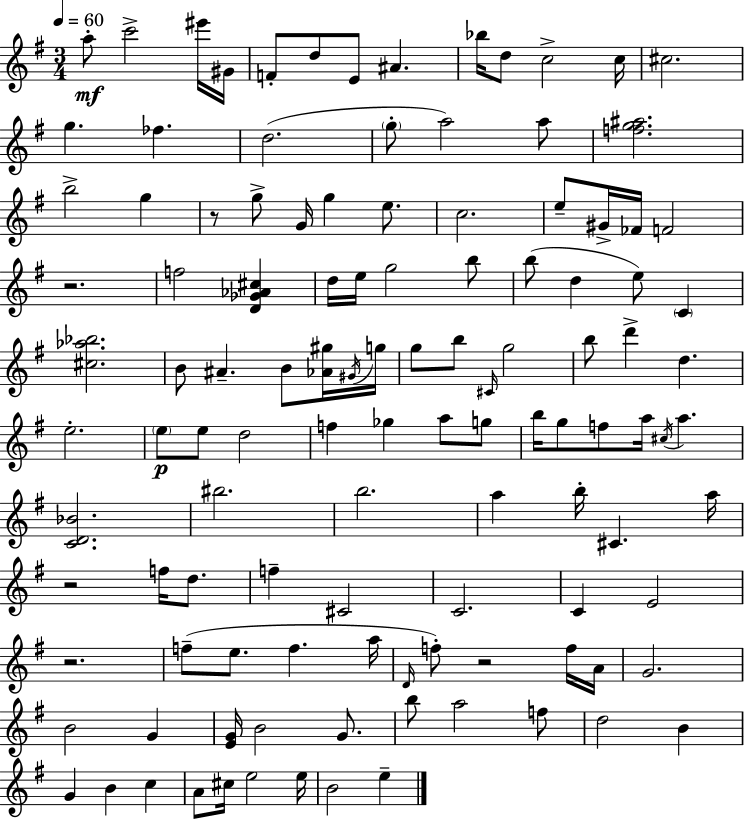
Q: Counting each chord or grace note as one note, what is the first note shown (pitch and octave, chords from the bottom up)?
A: A5